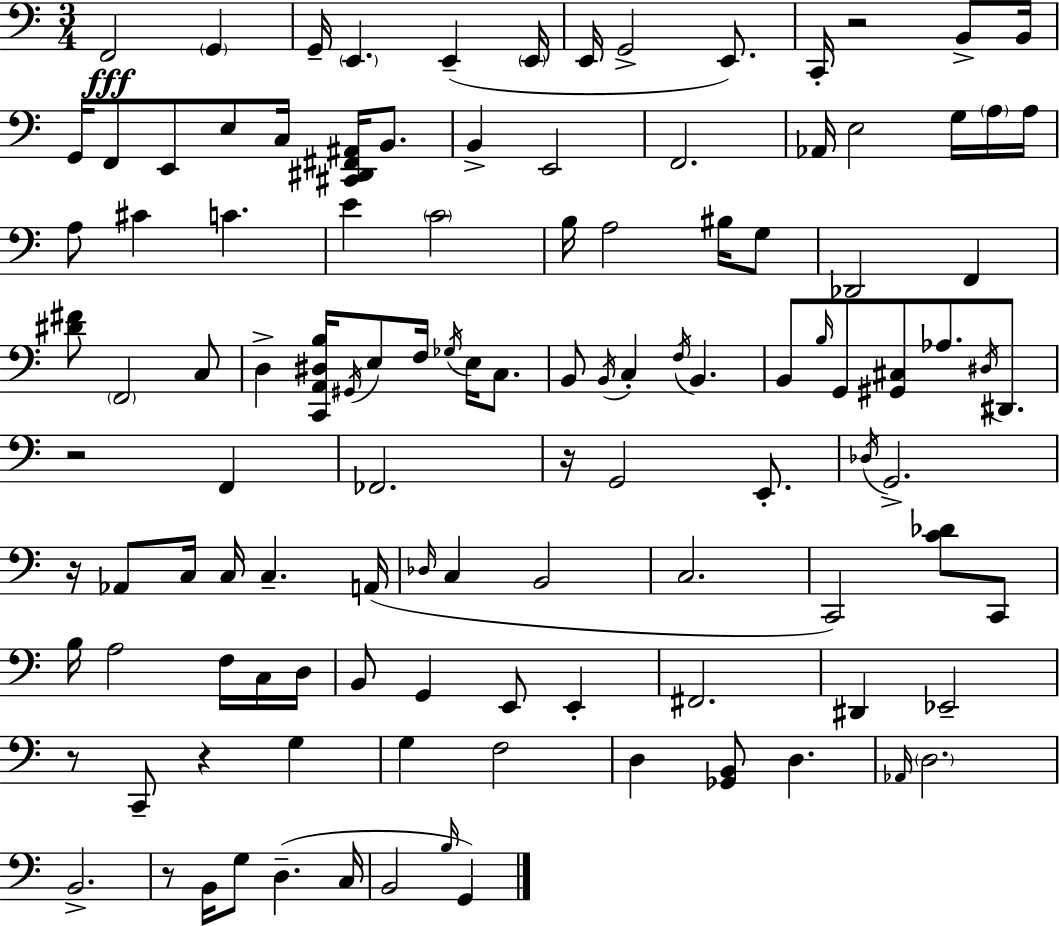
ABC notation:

X:1
T:
M:3/4
L:1/8
K:Am clef=bass
!fff!F,,4 G,,2 | !tenuto!G,,/2 E,,3 (!tenuto!E,,2 E,,/2 | E,,/2 !accent!G,,4 E,,3/2) | .C,,/2 z4 !accent!B,, B,,/2 |
G,,/2 F,, E,, E, C,/2 [^C,,^D,,^F,,^A,,]/2 B,,3/2 | !accent!B,,2 E,,4 | F,,6 | _A,,/2 E,4 G,/2 =A,/2 =A,/2 |
A, ^C2 =C3 | E2 C4 | B,/2 A,4 ^B,/2 G, | _D,,4 F,,2 |
[^D^F] =F,,4 C, | !accent!D,2 [C,,A,,^D,B,]/2 {/^G,,/2} E, F,/2 {/_G,/2} E,/2 C,3/2 | B,, {/B,,/2} .C,2 {/F,/2} B,,3 | B,, {B,/2} G,, [^G,,^C,] _A,3/2 {/^D,/2} ^D,,3/2 |
z4 F,,2 | _F,,6 | z/2 G,,4 .E,,3/2 | {/_D,/2} !accent!G,,6 |
z/2 _A,, C,/2 C,/2 !tenuto!C,3 (=A,,/2 | {_D,/2} C,2 B,,4 | C,6 | C,,4) [C_D] C,, |
B,/2 A,4 F,/2 C,/2 D,/2 | B,, G,,2 E,, .E,,2 | ^F,,6 | ^D,,2 !tenuto!_E,,4 |
z !tenuto!C,, z2 G,2 | G,2 F,4 | D,2 [_G,,B,,] D,3 | {_A,,/2} D,6 |
!accent!B,,6 | z B,,/2 G, (!tenuto!D,3 C,/2 | B,,4 {B,/2} G,,2) |]